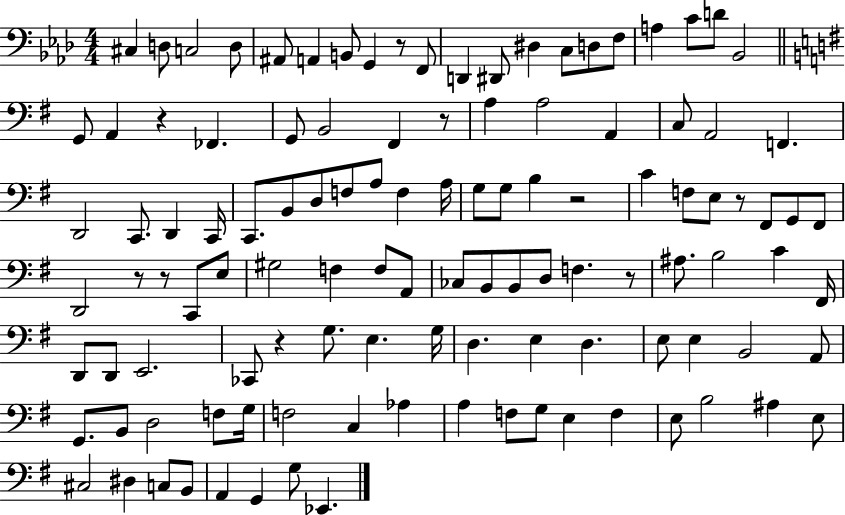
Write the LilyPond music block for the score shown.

{
  \clef bass
  \numericTimeSignature
  \time 4/4
  \key aes \major
  cis4 d8 c2 d8 | ais,8 a,4 b,8 g,4 r8 f,8 | d,4 dis,8 dis4 c8 d8 f8 | a4 c'8 d'8 bes,2 | \break \bar "||" \break \key g \major g,8 a,4 r4 fes,4. | g,8 b,2 fis,4 r8 | a4 a2 a,4 | c8 a,2 f,4. | \break d,2 c,8. d,4 c,16 | c,8. b,8 d8 f8 a8 f4 a16 | g8 g8 b4 r2 | c'4 f8 e8 r8 fis,8 g,8 fis,8 | \break d,2 r8 r8 c,8 e8 | gis2 f4 f8 a,8 | ces8 b,8 b,8 d8 f4. r8 | ais8. b2 c'4 fis,16 | \break d,8 d,8 e,2. | ces,8 r4 g8. e4. g16 | d4. e4 d4. | e8 e4 b,2 a,8 | \break g,8. b,8 d2 f8 g16 | f2 c4 aes4 | a4 f8 g8 e4 f4 | e8 b2 ais4 e8 | \break cis2 dis4 c8 b,8 | a,4 g,4 g8 ees,4. | \bar "|."
}